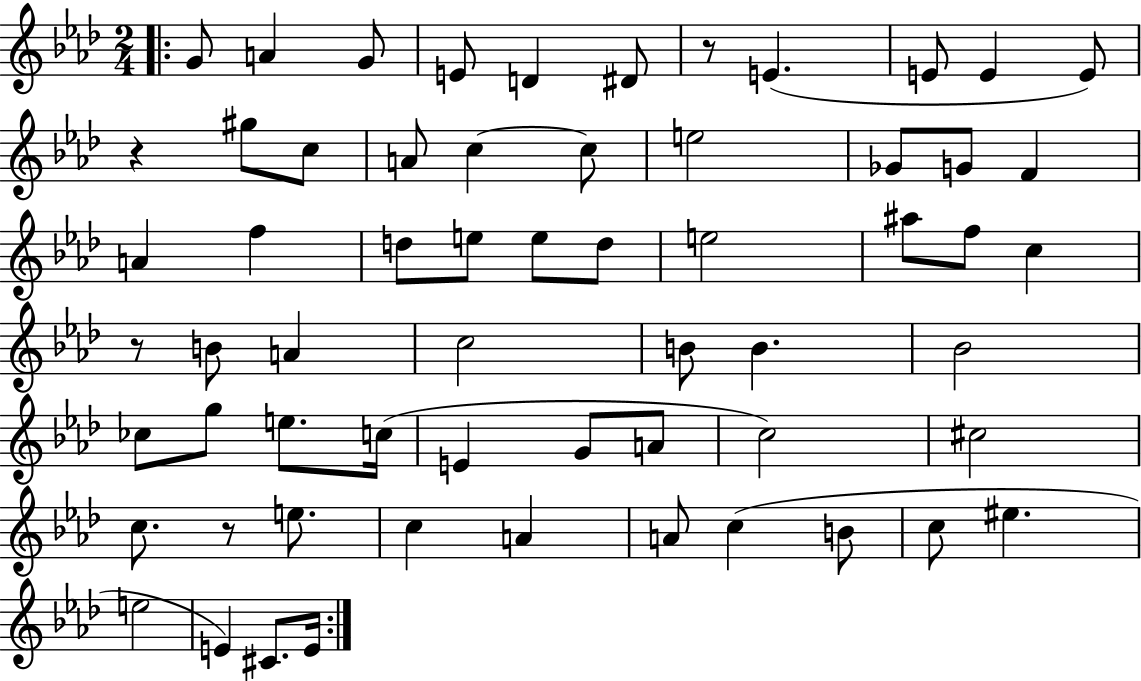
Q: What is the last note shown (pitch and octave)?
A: E4